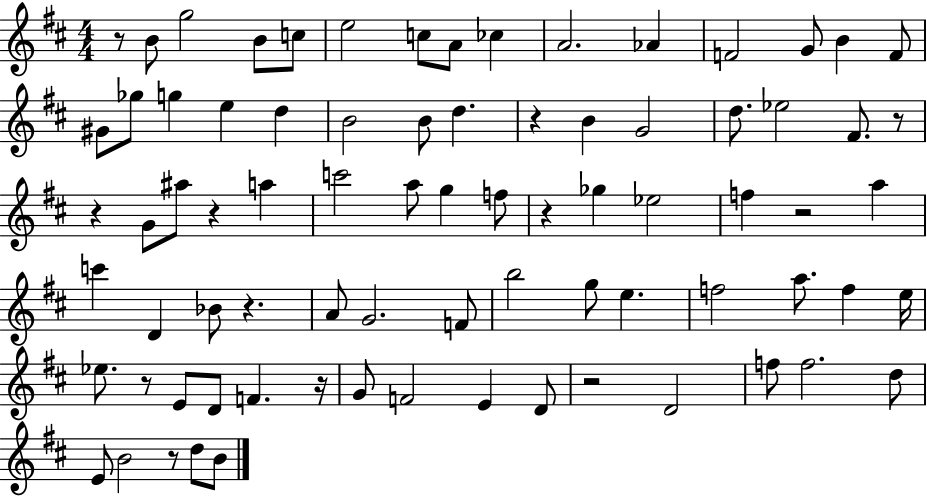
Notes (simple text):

R/e B4/e G5/h B4/e C5/e E5/h C5/e A4/e Cb5/q A4/h. Ab4/q F4/h G4/e B4/q F4/e G#4/e Gb5/e G5/q E5/q D5/q B4/h B4/e D5/q. R/q B4/q G4/h D5/e. Eb5/h F#4/e. R/e R/q G4/e A#5/e R/q A5/q C6/h A5/e G5/q F5/e R/q Gb5/q Eb5/h F5/q R/h A5/q C6/q D4/q Bb4/e R/q. A4/e G4/h. F4/e B5/h G5/e E5/q. F5/h A5/e. F5/q E5/s Eb5/e. R/e E4/e D4/e F4/q. R/s G4/e F4/h E4/q D4/e R/h D4/h F5/e F5/h. D5/e E4/e B4/h R/e D5/e B4/e